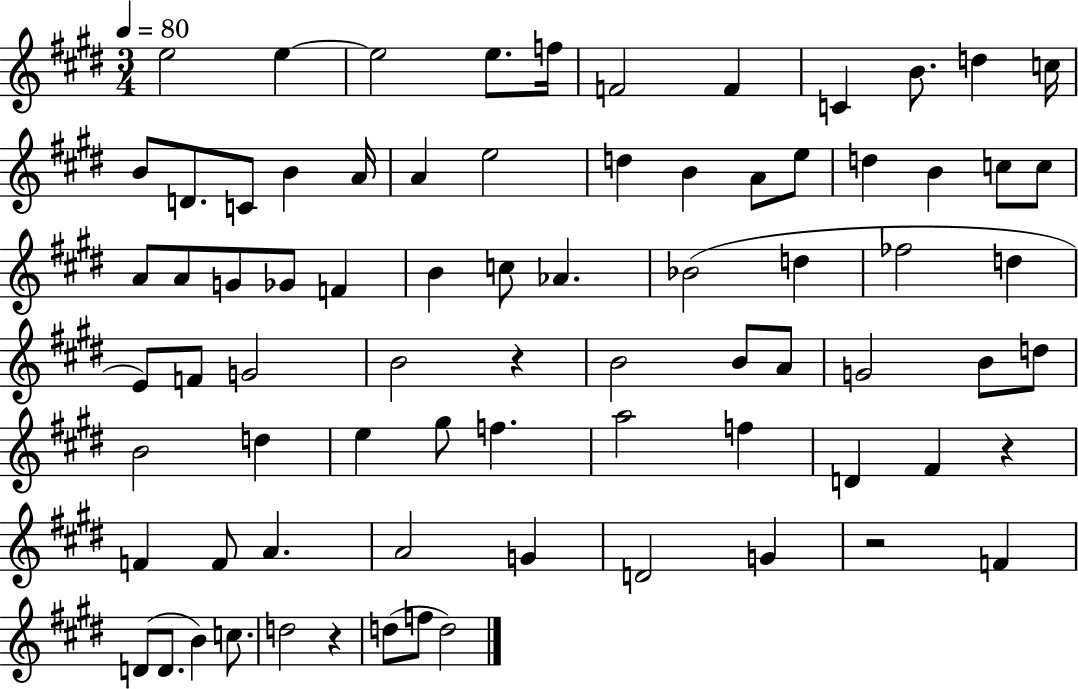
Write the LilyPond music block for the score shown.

{
  \clef treble
  \numericTimeSignature
  \time 3/4
  \key e \major
  \tempo 4 = 80
  e''2 e''4~ | e''2 e''8. f''16 | f'2 f'4 | c'4 b'8. d''4 c''16 | \break b'8 d'8. c'8 b'4 a'16 | a'4 e''2 | d''4 b'4 a'8 e''8 | d''4 b'4 c''8 c''8 | \break a'8 a'8 g'8 ges'8 f'4 | b'4 c''8 aes'4. | bes'2( d''4 | fes''2 d''4 | \break e'8) f'8 g'2 | b'2 r4 | b'2 b'8 a'8 | g'2 b'8 d''8 | \break b'2 d''4 | e''4 gis''8 f''4. | a''2 f''4 | d'4 fis'4 r4 | \break f'4 f'8 a'4. | a'2 g'4 | d'2 g'4 | r2 f'4 | \break d'8( d'8. b'4) c''8. | d''2 r4 | d''8( f''8 d''2) | \bar "|."
}